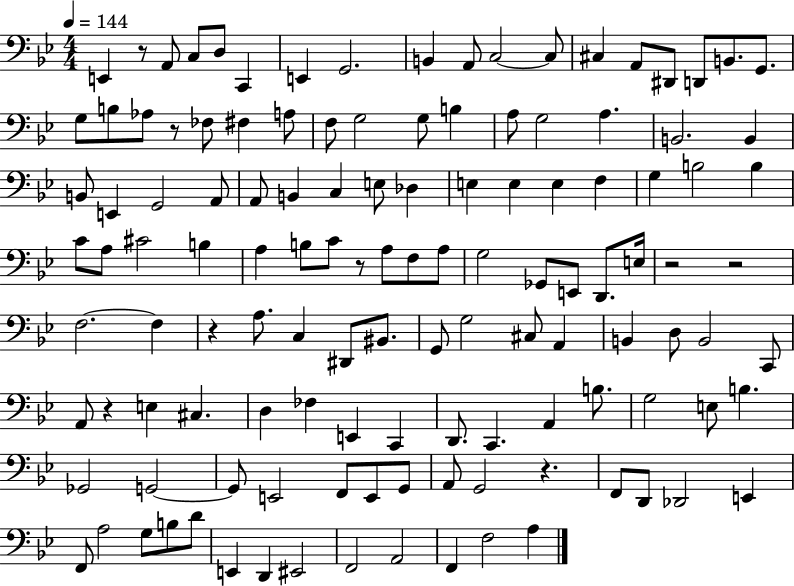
E2/q R/e A2/e C3/e D3/e C2/q E2/q G2/h. B2/q A2/e C3/h C3/e C#3/q A2/e D#2/e D2/e B2/e. G2/e. G3/e B3/e Ab3/e R/e Fb3/e F#3/q A3/e F3/e G3/h G3/e B3/q A3/e G3/h A3/q. B2/h. B2/q B2/e E2/q G2/h A2/e A2/e B2/q C3/q E3/e Db3/q E3/q E3/q E3/q F3/q G3/q B3/h B3/q C4/e A3/e C#4/h B3/q A3/q B3/e C4/e R/e A3/e F3/e A3/e G3/h Gb2/e E2/e D2/e. E3/s R/h R/h F3/h. F3/q R/q A3/e. C3/q D#2/e B#2/e. G2/e G3/h C#3/e A2/q B2/q D3/e B2/h C2/e A2/e R/q E3/q C#3/q. D3/q Fb3/q E2/q C2/q D2/e. C2/q. A2/q B3/e. G3/h E3/e B3/q. Gb2/h G2/h G2/e E2/h F2/e E2/e G2/e A2/e G2/h R/q. F2/e D2/e Db2/h E2/q F2/e A3/h G3/e B3/e D4/e E2/q D2/q E#2/h F2/h A2/h F2/q F3/h A3/q